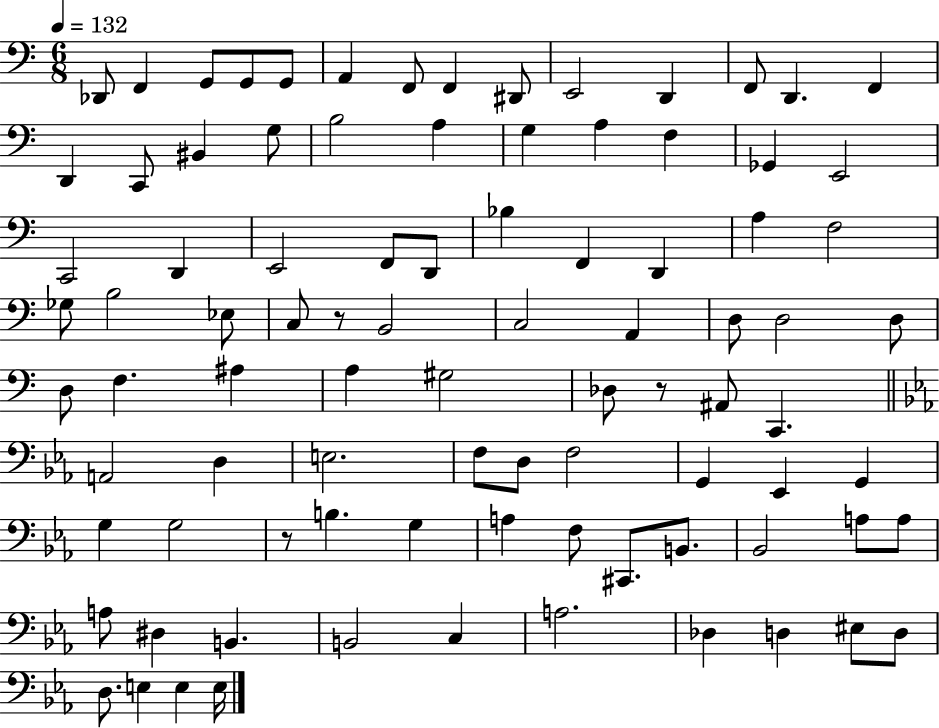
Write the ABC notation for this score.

X:1
T:
M:6/8
L:1/8
Q:1/4=132
K:C clef=bass
_D,, F,,2 G,, G,, G,, | A,,2 F,, F,,2 ^D,, | E,,4 D,,2 | F,, D,,3 F,,2 |
D,,2 C,, ^B,,2 G, | B,4 A,2 | G,2 A,2 F,2 | _G,,2 E,,4 |
C,,4 D,,2 | E,,4 F,, D,, | _B,2 F,,2 D,,2 | A,2 F,4 |
_G, B,4 _E, | C, z B,,4 | C,4 A,,2 | D, D,4 D, |
D, F,3 ^A,2 | A,2 ^G,4 | _D, z ^A,, C,,3 ||
K:Eb clef=bass
=A,,4 D,2 | =E,6 | F, D, F,4 | G,,2 E,,2 G,,2 |
G,2 G,4 | z =B,3 G,2 | =A,2 F, ^C,,3/2 =B,,3/2 | B,,4 =A, =A, |
=A, ^D,2 =B,,3 | =B,,4 C,2 | =A,6 | _D,2 =D,2 ^E, =D, |
D,3/2 =E,2 =E,2 =E,/2 |]